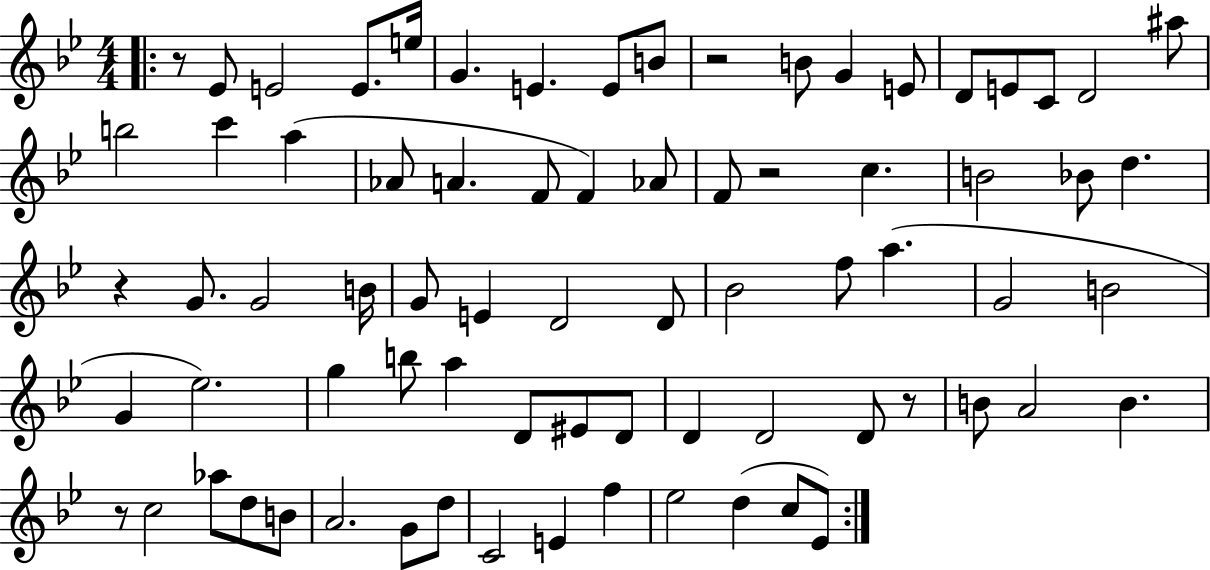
R/e Eb4/e E4/h E4/e. E5/s G4/q. E4/q. E4/e B4/e R/h B4/e G4/q E4/e D4/e E4/e C4/e D4/h A#5/e B5/h C6/q A5/q Ab4/e A4/q. F4/e F4/q Ab4/e F4/e R/h C5/q. B4/h Bb4/e D5/q. R/q G4/e. G4/h B4/s G4/e E4/q D4/h D4/e Bb4/h F5/e A5/q. G4/h B4/h G4/q Eb5/h. G5/q B5/e A5/q D4/e E#4/e D4/e D4/q D4/h D4/e R/e B4/e A4/h B4/q. R/e C5/h Ab5/e D5/e B4/e A4/h. G4/e D5/e C4/h E4/q F5/q Eb5/h D5/q C5/e Eb4/e